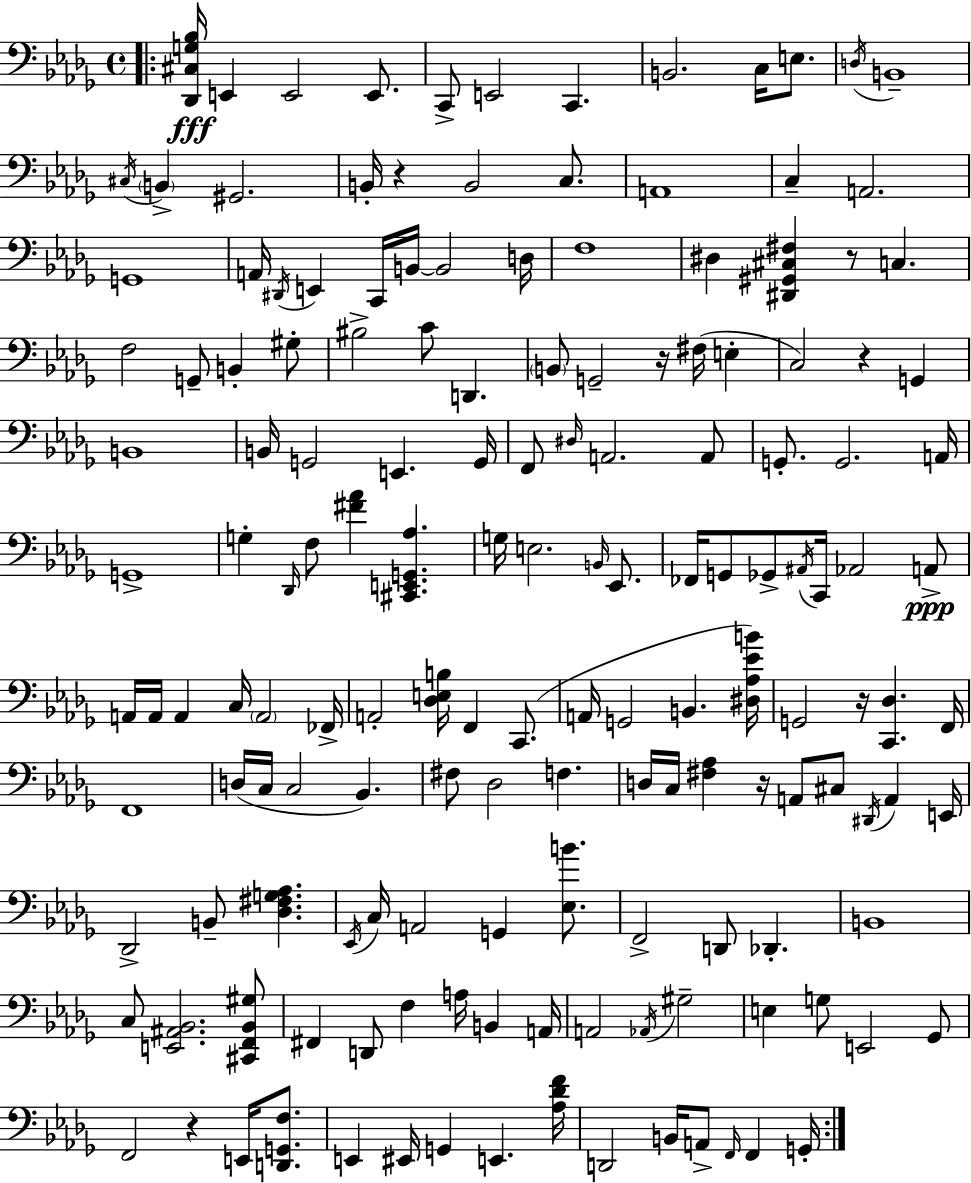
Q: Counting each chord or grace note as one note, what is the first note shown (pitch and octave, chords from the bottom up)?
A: [Db2,C#3,G3,Bb3]